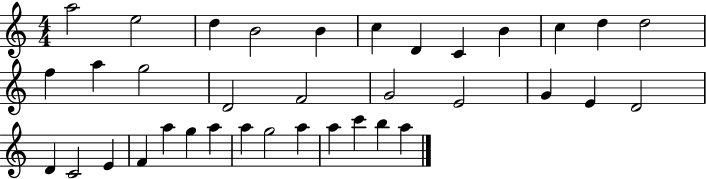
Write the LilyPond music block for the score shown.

{
  \clef treble
  \numericTimeSignature
  \time 4/4
  \key c \major
  a''2 e''2 | d''4 b'2 b'4 | c''4 d'4 c'4 b'4 | c''4 d''4 d''2 | \break f''4 a''4 g''2 | d'2 f'2 | g'2 e'2 | g'4 e'4 d'2 | \break d'4 c'2 e'4 | f'4 a''4 g''4 a''4 | a''4 g''2 a''4 | a''4 c'''4 b''4 a''4 | \break \bar "|."
}